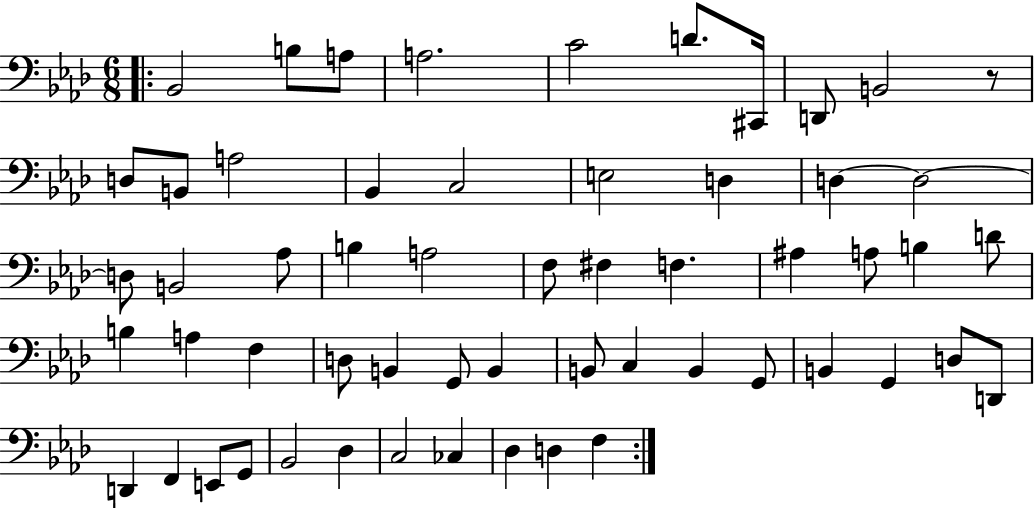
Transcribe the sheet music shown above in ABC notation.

X:1
T:
M:6/8
L:1/8
K:Ab clef=bass
|: B,,4 =B, =A, | =A,6 | C4 =D3/2 ^C,,/2 | =D,, =B,,4 z |
=D, =B,, =A,4 | B,,2 C,4 | =E,4 =D,2 | =D,2- =D,4- |
=D, =B,,4 A, | =B,2 =A,4 | F, ^F,2 =F,3 | ^A,2 =A, =B,2 =D |
=B,2 =A,2 F,2 | =D, =B,,2 G,, =B,,2 | =B,, C,2 =B,,2 G,, | =B,,2 G,,2 =D, =D,, |
=D,,2 F,,2 =E,, G,, | B,,4 D,2 | C,4 _C,2 | D,2 =D,2 F,2 :|